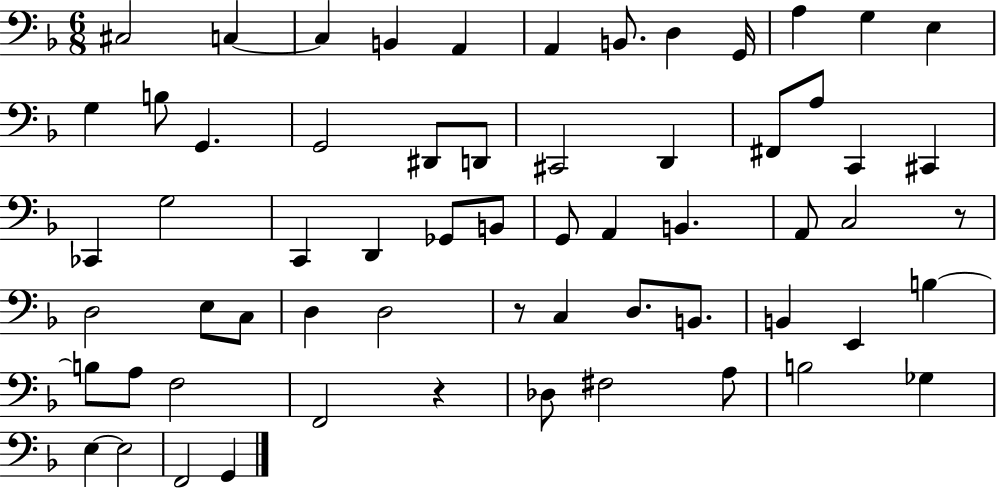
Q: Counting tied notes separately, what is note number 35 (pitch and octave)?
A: C3